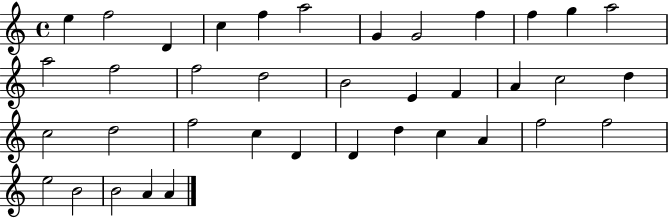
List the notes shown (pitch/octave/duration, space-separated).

E5/q F5/h D4/q C5/q F5/q A5/h G4/q G4/h F5/q F5/q G5/q A5/h A5/h F5/h F5/h D5/h B4/h E4/q F4/q A4/q C5/h D5/q C5/h D5/h F5/h C5/q D4/q D4/q D5/q C5/q A4/q F5/h F5/h E5/h B4/h B4/h A4/q A4/q